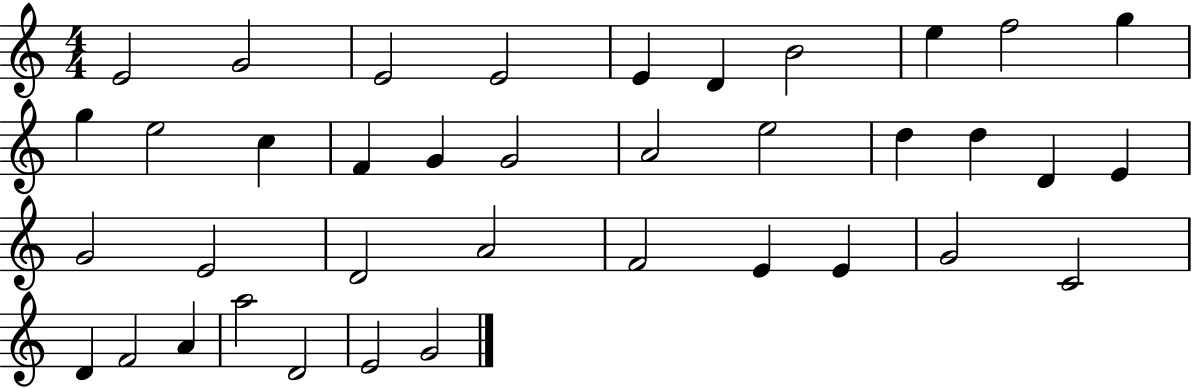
E4/h G4/h E4/h E4/h E4/q D4/q B4/h E5/q F5/h G5/q G5/q E5/h C5/q F4/q G4/q G4/h A4/h E5/h D5/q D5/q D4/q E4/q G4/h E4/h D4/h A4/h F4/h E4/q E4/q G4/h C4/h D4/q F4/h A4/q A5/h D4/h E4/h G4/h